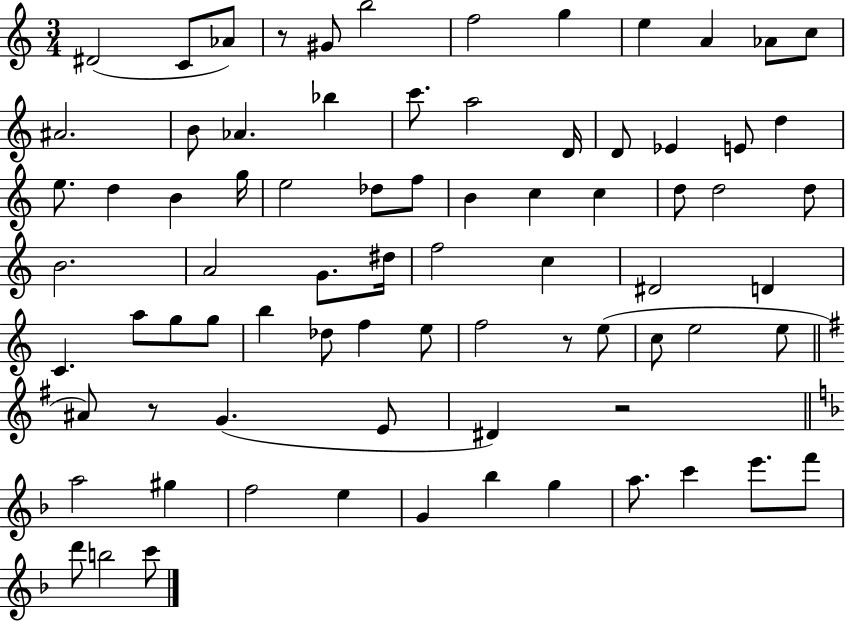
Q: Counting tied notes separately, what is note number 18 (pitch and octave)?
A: D4